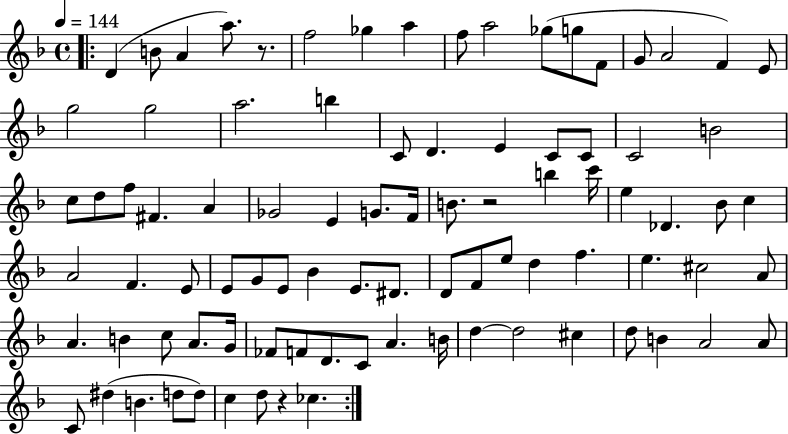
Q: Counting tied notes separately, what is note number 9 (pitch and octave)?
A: A5